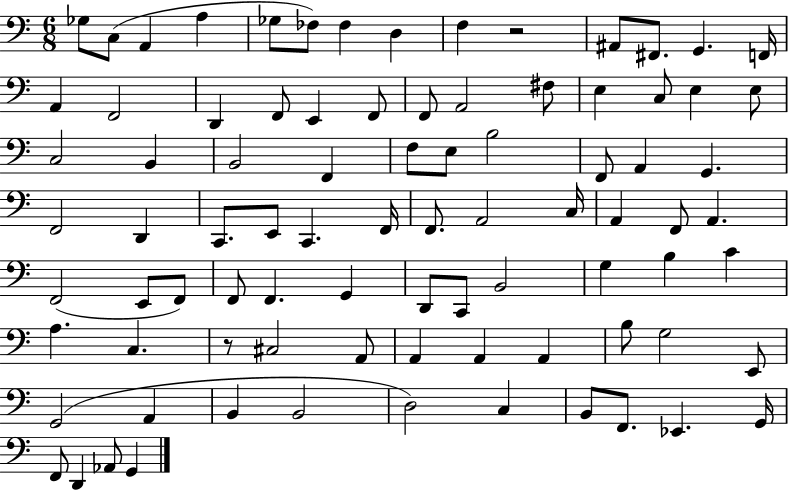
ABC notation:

X:1
T:
M:6/8
L:1/8
K:C clef=bass
_G, (C, A,,2 A,2 | _G, _F,) _F,2 D,2 | F,2 z4 | ^A,, ^F,,3/2 G,,3 =F,,/2 |
A,,2 F,,4 | D,,2 F,, E,,2 F,, | F,, A,,4 ^F, | E,2 C, E,2 E, |
C,4 B,,2 | B,,4 F,,2 | F, E, B,4 | F,, A,,2 G,,3 |
F,,4 D,,2 | C,,3/2 E,, C,,3 F,,/2 | F,,3/2 A,,4 C,/2 | A,,2 F,, A,,3 |
(F,,4 E,, F,,) | F,, F,,3 G,,2 | D,, C,, B,,4 | G,2 B,2 C2 |
A,3 C,3 | z ^C,4 A,, | A,,2 A,,2 A,,2 | B, G,4 E,, |
(G,,4 A,,2 | B,,2 B,,4 | D,4) C,2 | B,, F,,3/2 _E,,3 G,,/2 |
F,, D,,2 _A,, G,,2 |]